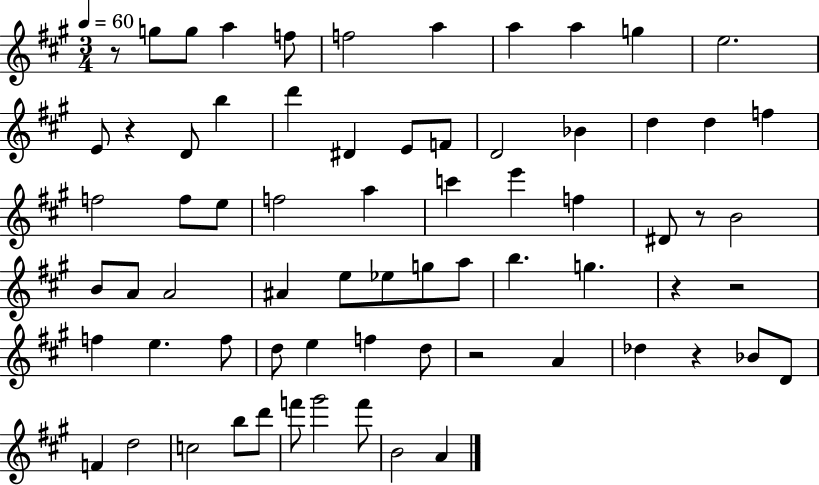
{
  \clef treble
  \numericTimeSignature
  \time 3/4
  \key a \major
  \tempo 4 = 60
  r8 g''8 g''8 a''4 f''8 | f''2 a''4 | a''4 a''4 g''4 | e''2. | \break e'8 r4 d'8 b''4 | d'''4 dis'4 e'8 f'8 | d'2 bes'4 | d''4 d''4 f''4 | \break f''2 f''8 e''8 | f''2 a''4 | c'''4 e'''4 f''4 | dis'8 r8 b'2 | \break b'8 a'8 a'2 | ais'4 e''8 ees''8 g''8 a''8 | b''4. g''4. | r4 r2 | \break f''4 e''4. f''8 | d''8 e''4 f''4 d''8 | r2 a'4 | des''4 r4 bes'8 d'8 | \break f'4 d''2 | c''2 b''8 d'''8 | f'''8 gis'''2 f'''8 | b'2 a'4 | \break \bar "|."
}